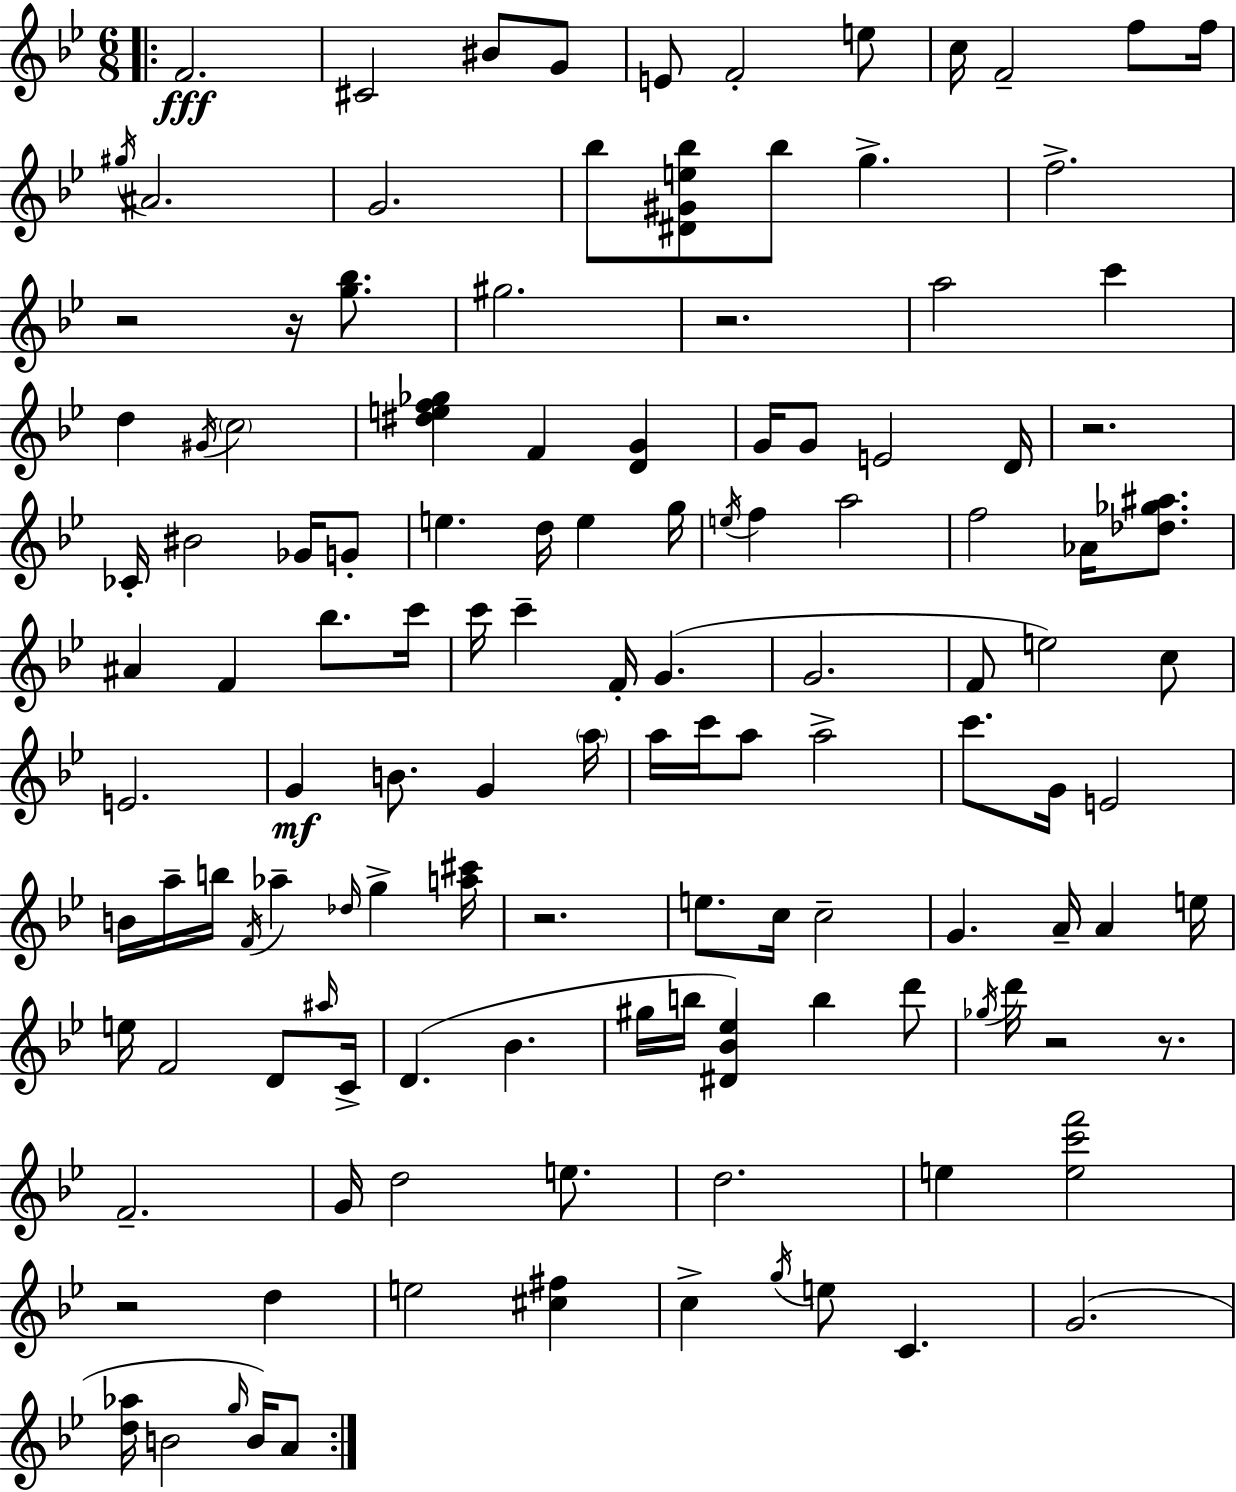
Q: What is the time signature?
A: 6/8